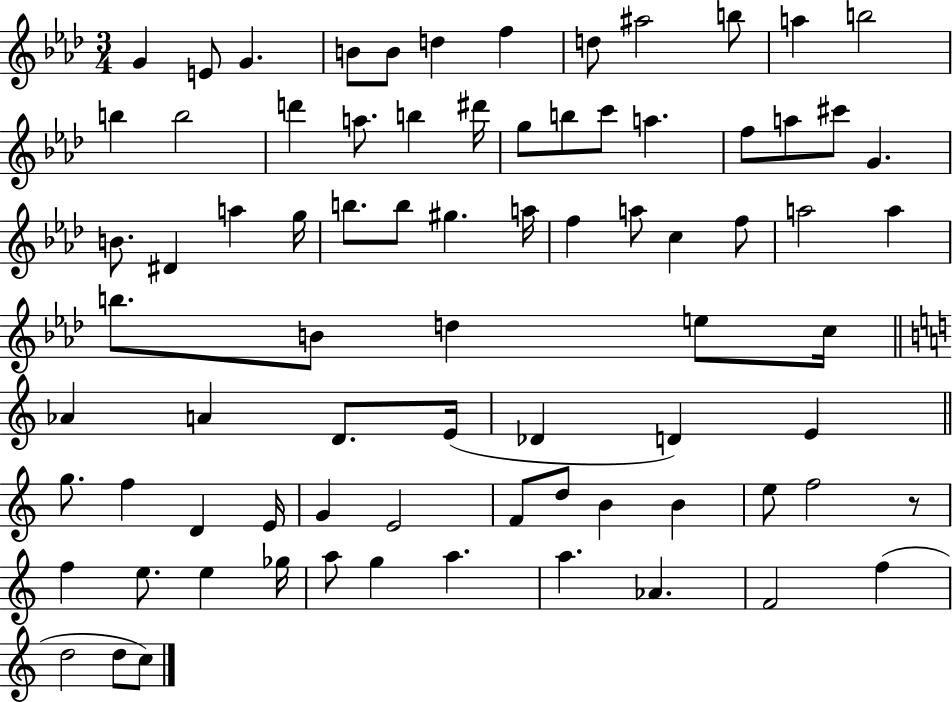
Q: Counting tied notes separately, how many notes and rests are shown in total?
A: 79